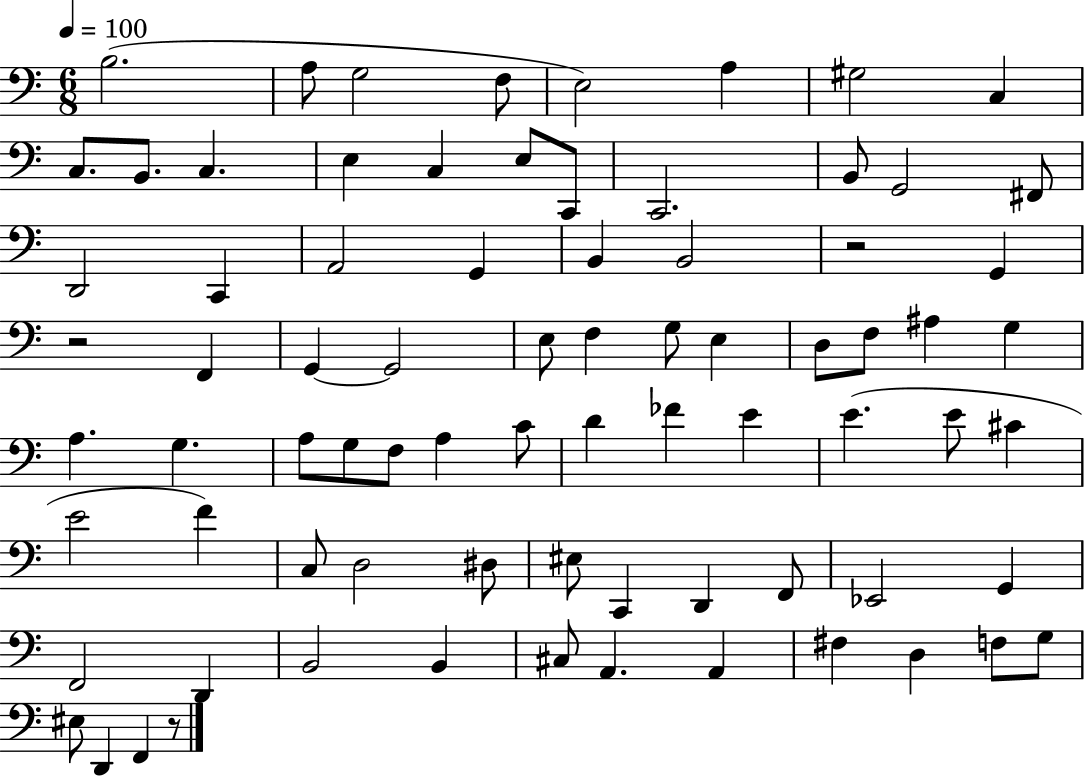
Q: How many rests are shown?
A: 3